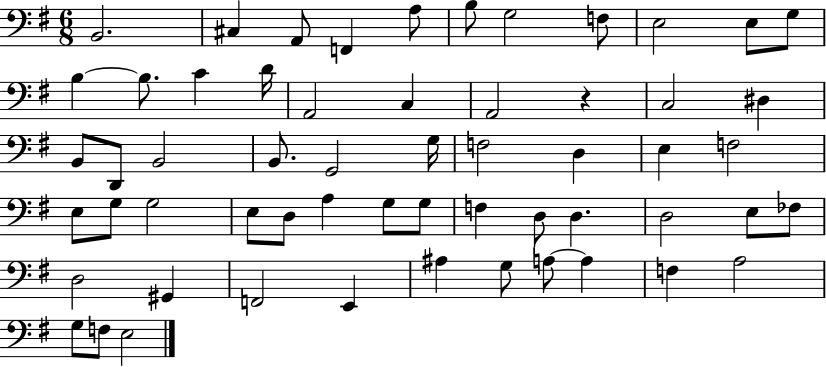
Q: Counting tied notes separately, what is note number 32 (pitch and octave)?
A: G3